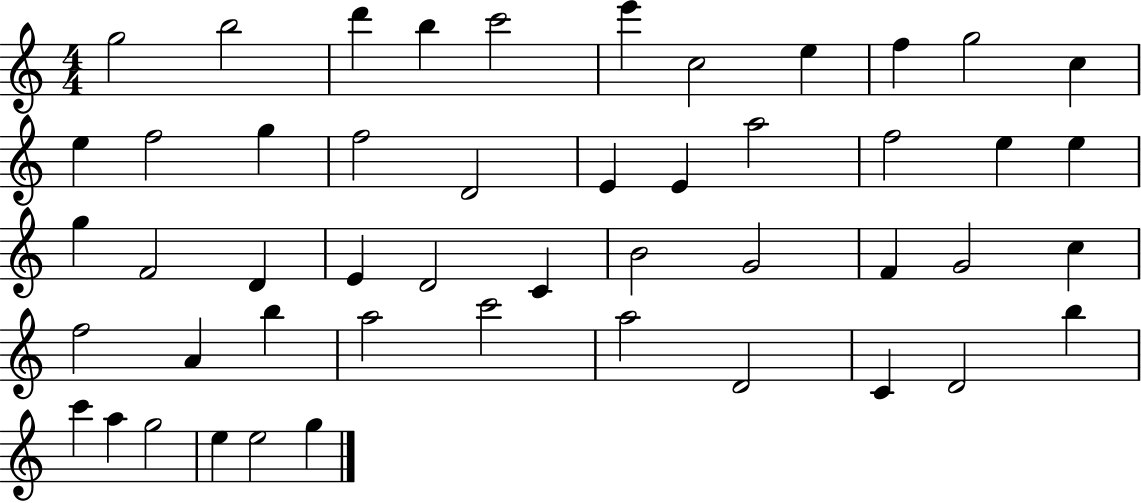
G5/h B5/h D6/q B5/q C6/h E6/q C5/h E5/q F5/q G5/h C5/q E5/q F5/h G5/q F5/h D4/h E4/q E4/q A5/h F5/h E5/q E5/q G5/q F4/h D4/q E4/q D4/h C4/q B4/h G4/h F4/q G4/h C5/q F5/h A4/q B5/q A5/h C6/h A5/h D4/h C4/q D4/h B5/q C6/q A5/q G5/h E5/q E5/h G5/q